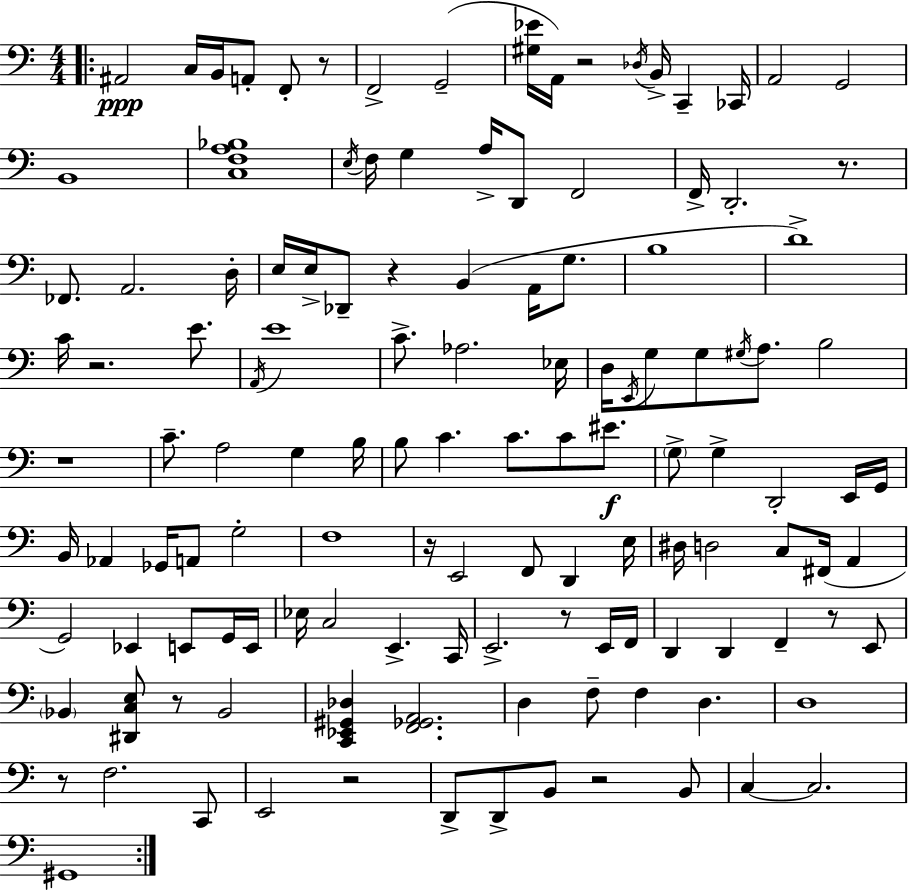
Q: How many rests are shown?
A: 13